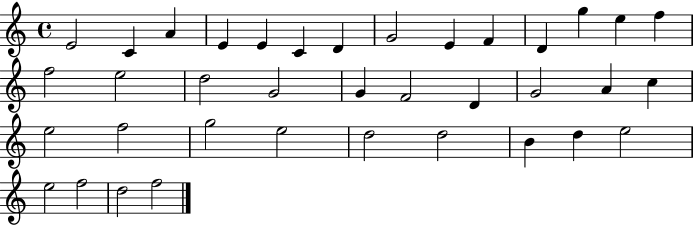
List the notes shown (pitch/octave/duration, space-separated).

E4/h C4/q A4/q E4/q E4/q C4/q D4/q G4/h E4/q F4/q D4/q G5/q E5/q F5/q F5/h E5/h D5/h G4/h G4/q F4/h D4/q G4/h A4/q C5/q E5/h F5/h G5/h E5/h D5/h D5/h B4/q D5/q E5/h E5/h F5/h D5/h F5/h